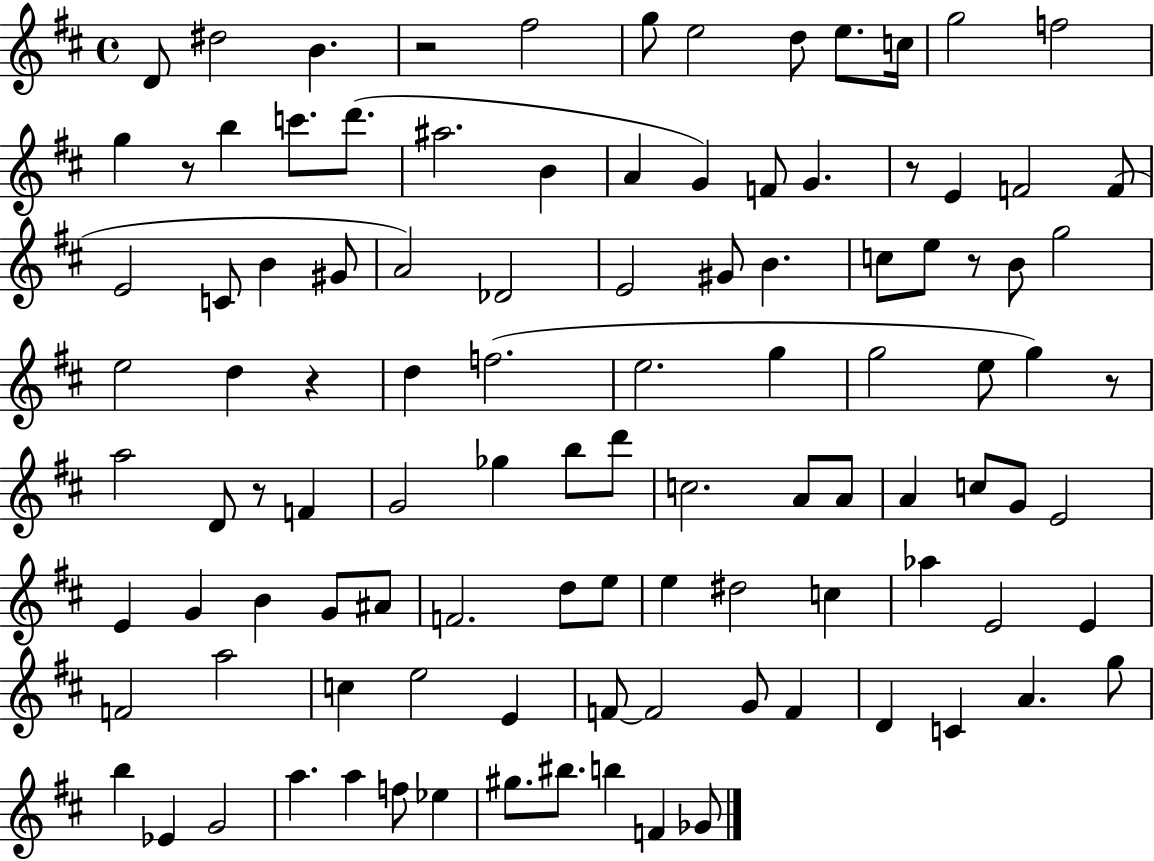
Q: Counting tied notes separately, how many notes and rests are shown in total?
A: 106